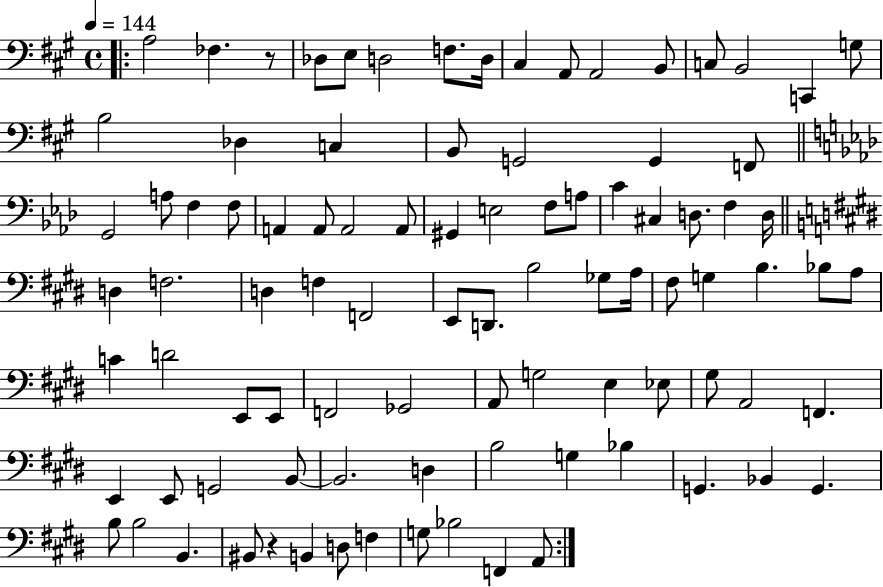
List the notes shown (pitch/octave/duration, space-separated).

A3/h Fb3/q. R/e Db3/e E3/e D3/h F3/e. D3/s C#3/q A2/e A2/h B2/e C3/e B2/h C2/q G3/e B3/h Db3/q C3/q B2/e G2/h G2/q F2/e G2/h A3/e F3/q F3/e A2/q A2/e A2/h A2/e G#2/q E3/h F3/e A3/e C4/q C#3/q D3/e. F3/q D3/s D3/q F3/h. D3/q F3/q F2/h E2/e D2/e. B3/h Gb3/e A3/s F#3/e G3/q B3/q. Bb3/e A3/e C4/q D4/h E2/e E2/e F2/h Gb2/h A2/e G3/h E3/q Eb3/e G#3/e A2/h F2/q. E2/q E2/e G2/h B2/e B2/h. D3/q B3/h G3/q Bb3/q G2/q. Bb2/q G2/q. B3/e B3/h B2/q. B#2/e R/q B2/q D3/e F3/q G3/e Bb3/h F2/q A2/e